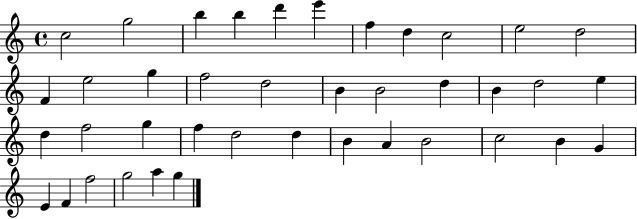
C5/h G5/h B5/q B5/q D6/q E6/q F5/q D5/q C5/h E5/h D5/h F4/q E5/h G5/q F5/h D5/h B4/q B4/h D5/q B4/q D5/h E5/q D5/q F5/h G5/q F5/q D5/h D5/q B4/q A4/q B4/h C5/h B4/q G4/q E4/q F4/q F5/h G5/h A5/q G5/q